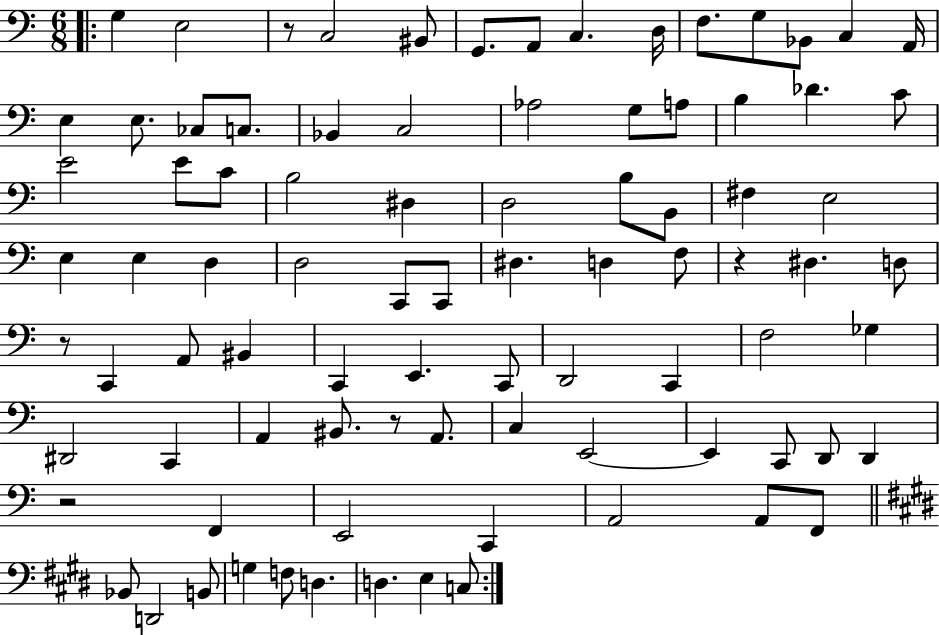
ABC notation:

X:1
T:
M:6/8
L:1/8
K:C clef=bass
|: G,2 E,4 | z C,4 ^B,, | G,,3/2 A,, C,3 D,/2 | F,3/2 G, _B,, C,2 A,,/2 |
E,2 E,3/2 _C, =C,3/2 | _B,,2 C,4 | _A,4 G, =A, | B,2 _D3 C |
E4 E C | B,4 ^D,2 | D,4 B, B,, | ^F,2 E,4 |
E,2 E,2 D,2 | D,4 C,, C,, | ^D,3 =D,2 F, | z2 ^D,3 =D, |
z C,,2 A,, ^B,,2 | C,,2 E,,3 C,, | D,,4 C,,2 | F,4 _G,2 |
^D,,4 C,,2 | A,,2 ^B,,3/2 z A,,3/2 | C,2 E,,4- | E,,2 C,, D,, D,,2 |
z4 F,,2 | E,,4 C,,2 | A,,4 A,, F,, ||
K:E clef=bass
_B,, =D,,4 =B,, | =G,2 =F, =D,3 | =D,3 E,2 =C, :|